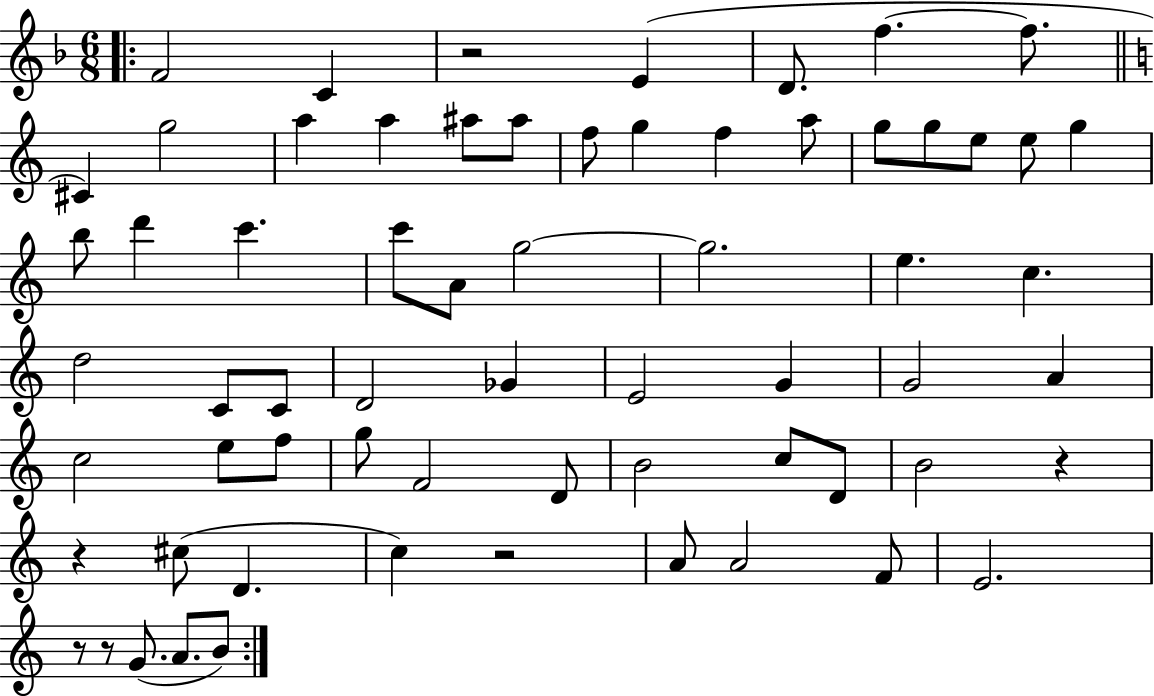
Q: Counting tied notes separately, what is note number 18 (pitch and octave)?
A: G5